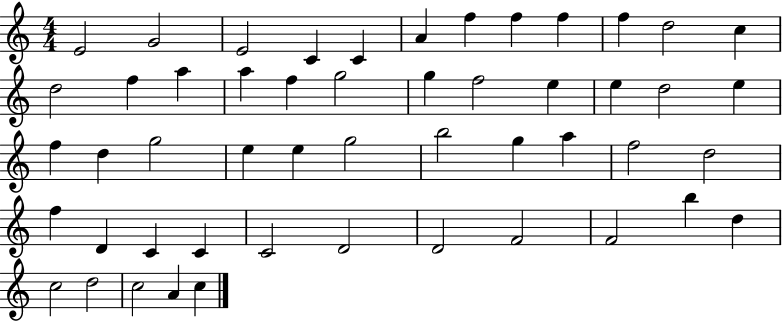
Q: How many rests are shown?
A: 0